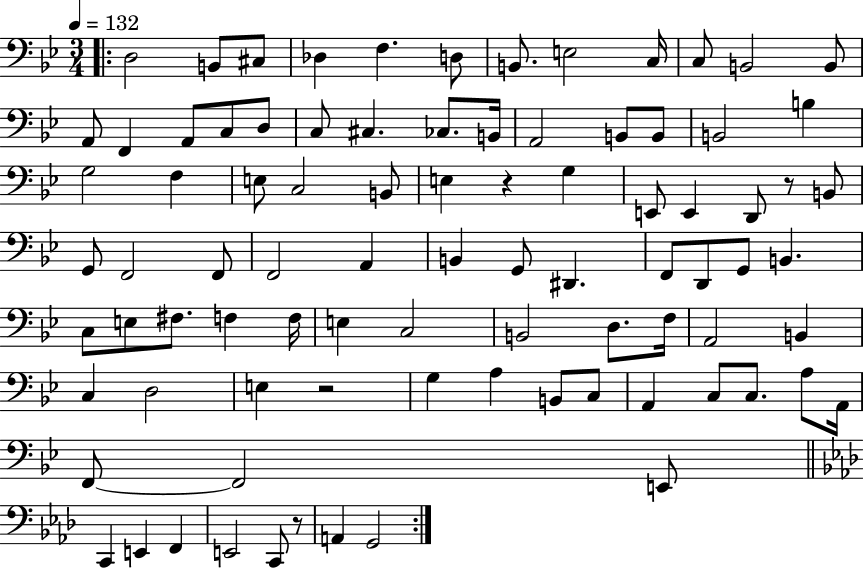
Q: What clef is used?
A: bass